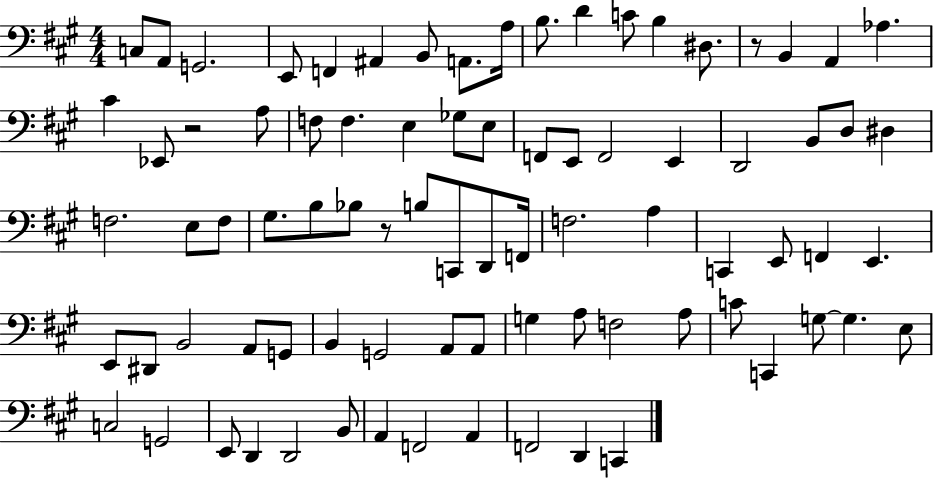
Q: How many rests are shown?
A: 3